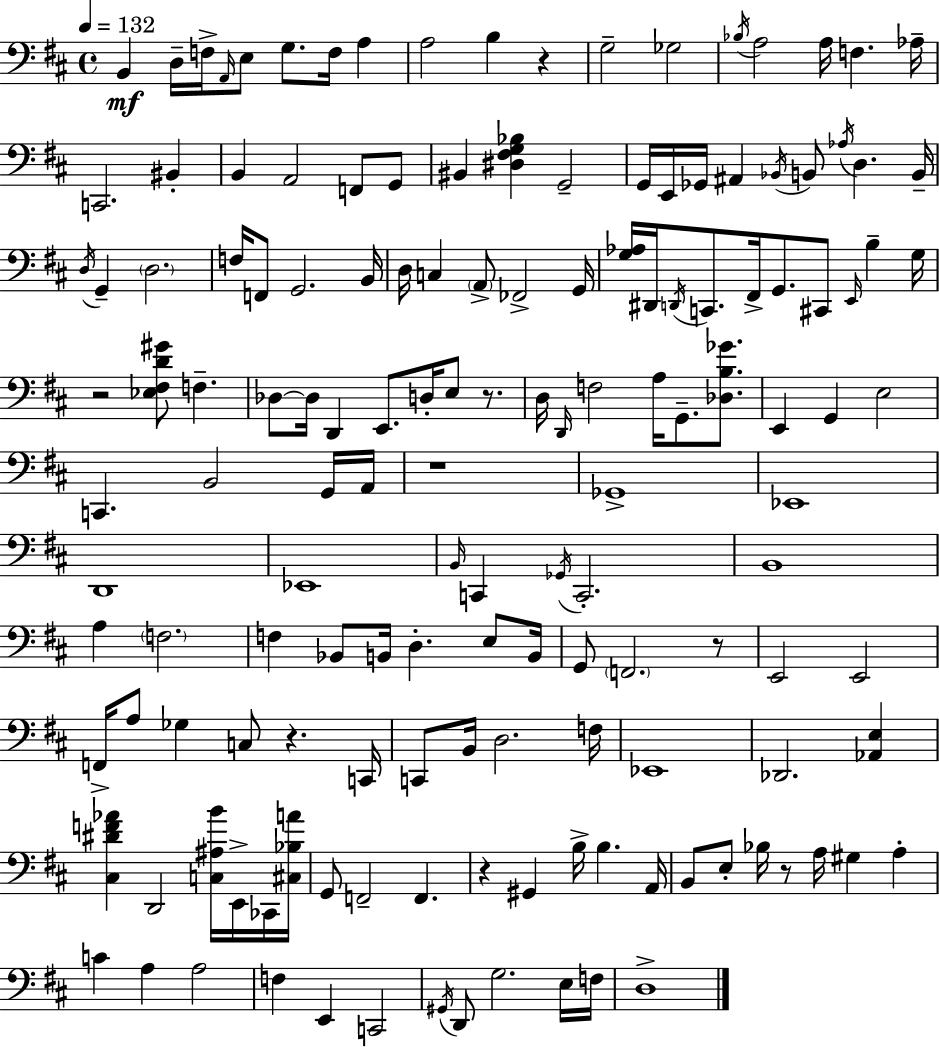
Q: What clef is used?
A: bass